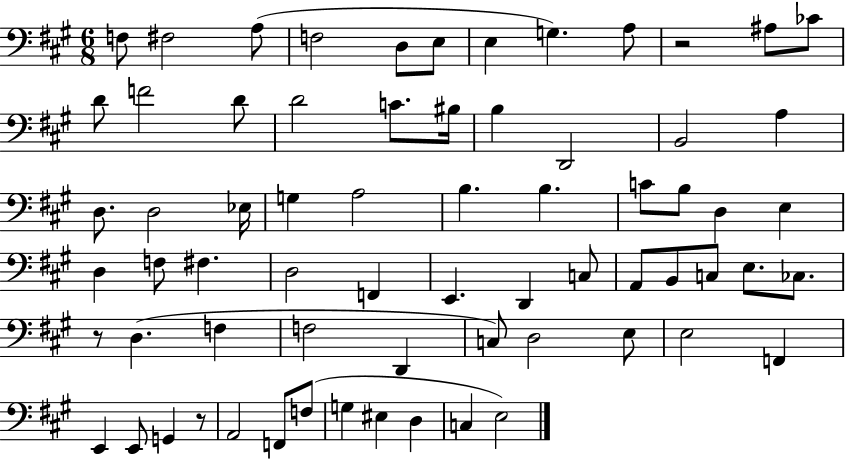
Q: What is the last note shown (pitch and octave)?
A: E3